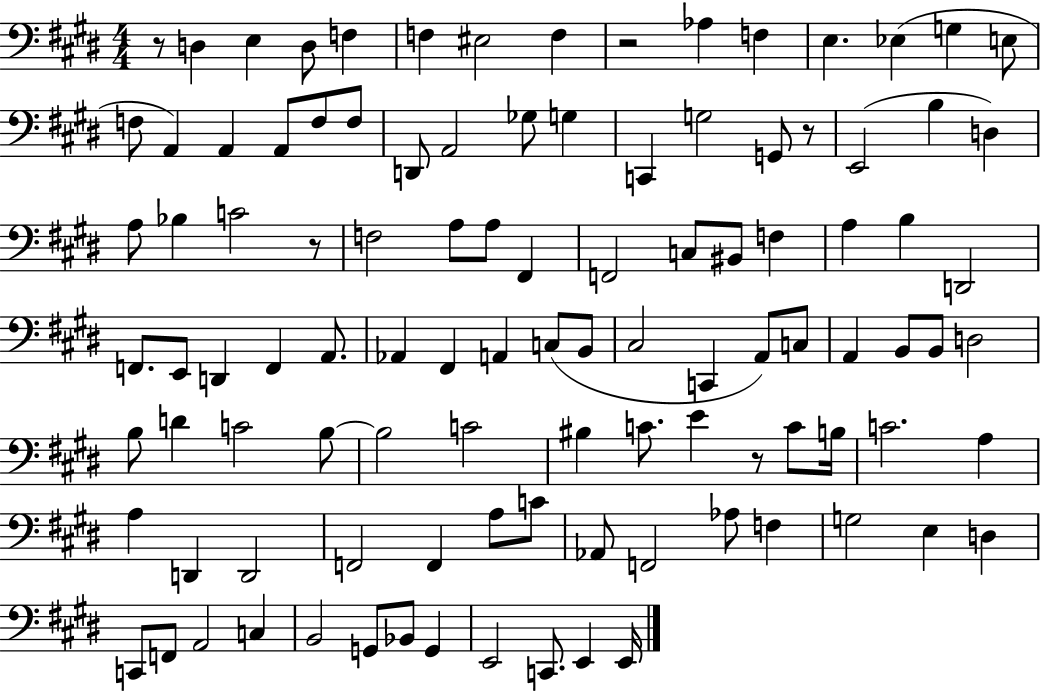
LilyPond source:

{
  \clef bass
  \numericTimeSignature
  \time 4/4
  \key e \major
  r8 d4 e4 d8 f4 | f4 eis2 f4 | r2 aes4 f4 | e4. ees4( g4 e8 | \break f8 a,4) a,4 a,8 f8 f8 | d,8 a,2 ges8 g4 | c,4 g2 g,8 r8 | e,2( b4 d4) | \break a8 bes4 c'2 r8 | f2 a8 a8 fis,4 | f,2 c8 bis,8 f4 | a4 b4 d,2 | \break f,8. e,8 d,4 f,4 a,8. | aes,4 fis,4 a,4 c8( b,8 | cis2 c,4 a,8) c8 | a,4 b,8 b,8 d2 | \break b8 d'4 c'2 b8~ | b2 c'2 | bis4 c'8. e'4 r8 c'8 b16 | c'2. a4 | \break a4 d,4 d,2 | f,2 f,4 a8 c'8 | aes,8 f,2 aes8 f4 | g2 e4 d4 | \break c,8 f,8 a,2 c4 | b,2 g,8 bes,8 g,4 | e,2 c,8. e,4 e,16 | \bar "|."
}